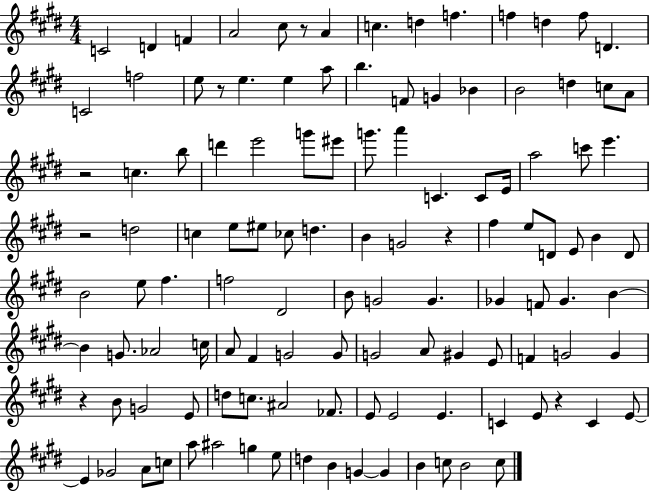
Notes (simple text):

C4/h D4/q F4/q A4/h C#5/e R/e A4/q C5/q. D5/q F5/q. F5/q D5/q F5/e D4/q. C4/h F5/h E5/e R/e E5/q. E5/q A5/e B5/q. F4/e G4/q Bb4/q B4/h D5/q C5/e A4/e R/h C5/q. B5/e D6/q E6/h G6/e E#6/e G6/e. A6/q C4/q. C4/e E4/s A5/h C6/e E6/q. R/h D5/h C5/q E5/e E#5/e Cb5/e D5/q. B4/q G4/h R/q F#5/q E5/e D4/e E4/e B4/q D4/e B4/h E5/e F#5/q. F5/h D#4/h B4/e G4/h G4/q. Gb4/q F4/e Gb4/q. B4/q B4/q G4/e. Ab4/h C5/s A4/e F#4/q G4/h G4/e G4/h A4/e G#4/q E4/e F4/q G4/h G4/q R/q B4/e G4/h E4/e D5/e C5/e. A#4/h Fb4/e. E4/e E4/h E4/q. C4/q E4/e R/q C4/q E4/e E4/q Gb4/h A4/e C5/e A5/e A#5/h G5/q E5/e D5/q B4/q G4/q G4/q B4/q C5/e B4/h C5/e